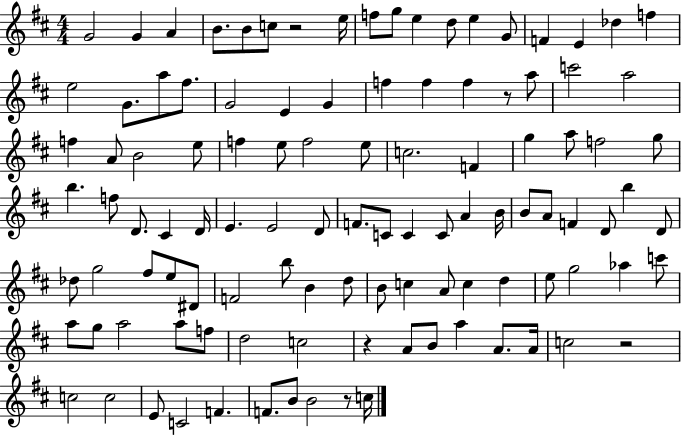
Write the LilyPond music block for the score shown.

{
  \clef treble
  \numericTimeSignature
  \time 4/4
  \key d \major
  g'2 g'4 a'4 | b'8. b'8 c''8 r2 e''16 | f''8 g''8 e''4 d''8 e''4 g'8 | f'4 e'4 des''4 f''4 | \break e''2 g'8. a''8 fis''8. | g'2 e'4 g'4 | f''4 f''4 f''4 r8 a''8 | c'''2 a''2 | \break f''4 a'8 b'2 e''8 | f''4 e''8 f''2 e''8 | c''2. f'4 | g''4 a''8 f''2 g''8 | \break b''4. f''8 d'8. cis'4 d'16 | e'4. e'2 d'8 | f'8. c'8 c'4 c'8 a'4 b'16 | b'8 a'8 f'4 d'8 b''4 d'8 | \break des''8 g''2 fis''8 e''8 dis'8 | f'2 b''8 b'4 d''8 | b'8 c''4 a'8 c''4 d''4 | e''8 g''2 aes''4 c'''8 | \break a''8 g''8 a''2 a''8 f''8 | d''2 c''2 | r4 a'8 b'8 a''4 a'8. a'16 | c''2 r2 | \break c''2 c''2 | e'8 c'2 f'4. | f'8. b'8 b'2 r8 c''16 | \bar "|."
}